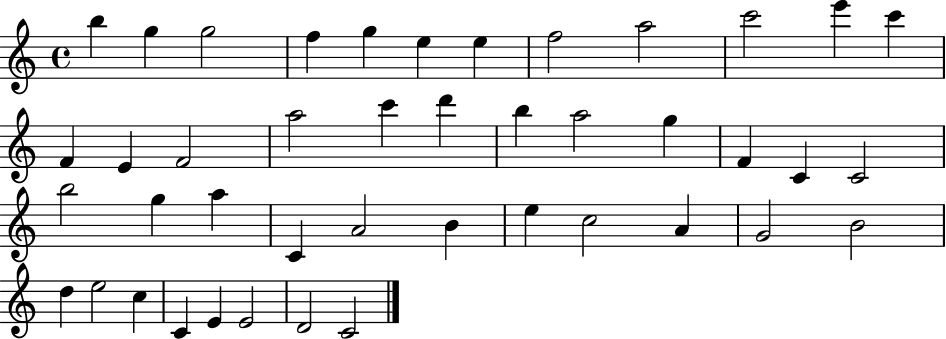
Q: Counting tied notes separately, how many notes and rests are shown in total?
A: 43